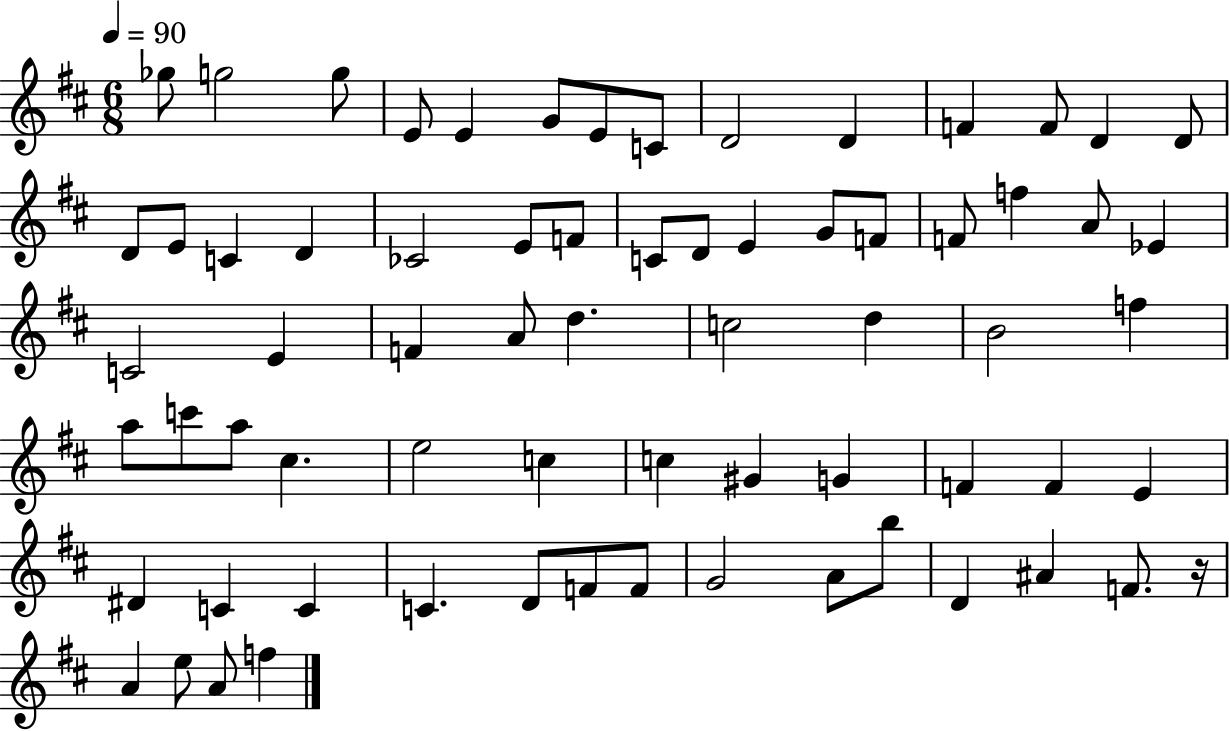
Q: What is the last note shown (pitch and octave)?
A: F5